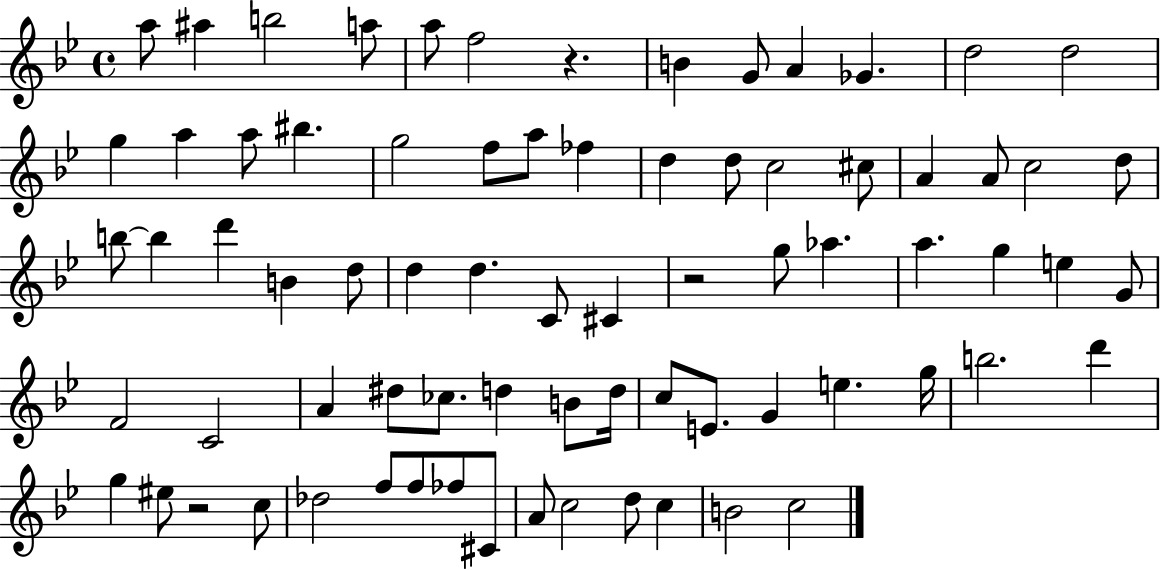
X:1
T:
M:C
L:1/8
K:Bb
a ^a2 =b4 =a | a f4 z3 | =B2 G A2 _G3 | d4 d4 |
g2 a2 a ^b3 | g4 f a _f2 | d2 d c4 ^c | A2 A c4 d |
=b- =b2 d'2 =B2 d | d2 d3 C ^C2 | z4 g _a3 | a3 g2 =e2 G |
F4 C4 | A2 ^d _c3/2 =d2 =B =d/2 | c =E3/2 G2 =e3 g/2 | =b6 d'2 |
g2 ^e z4 c | _d4 f f _f ^C | A c4 d c2 | =B4 c4 |]